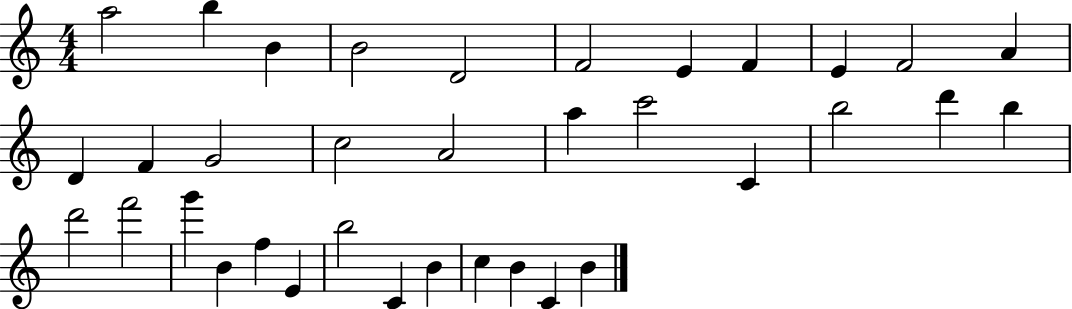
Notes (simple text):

A5/h B5/q B4/q B4/h D4/h F4/h E4/q F4/q E4/q F4/h A4/q D4/q F4/q G4/h C5/h A4/h A5/q C6/h C4/q B5/h D6/q B5/q D6/h F6/h G6/q B4/q F5/q E4/q B5/h C4/q B4/q C5/q B4/q C4/q B4/q